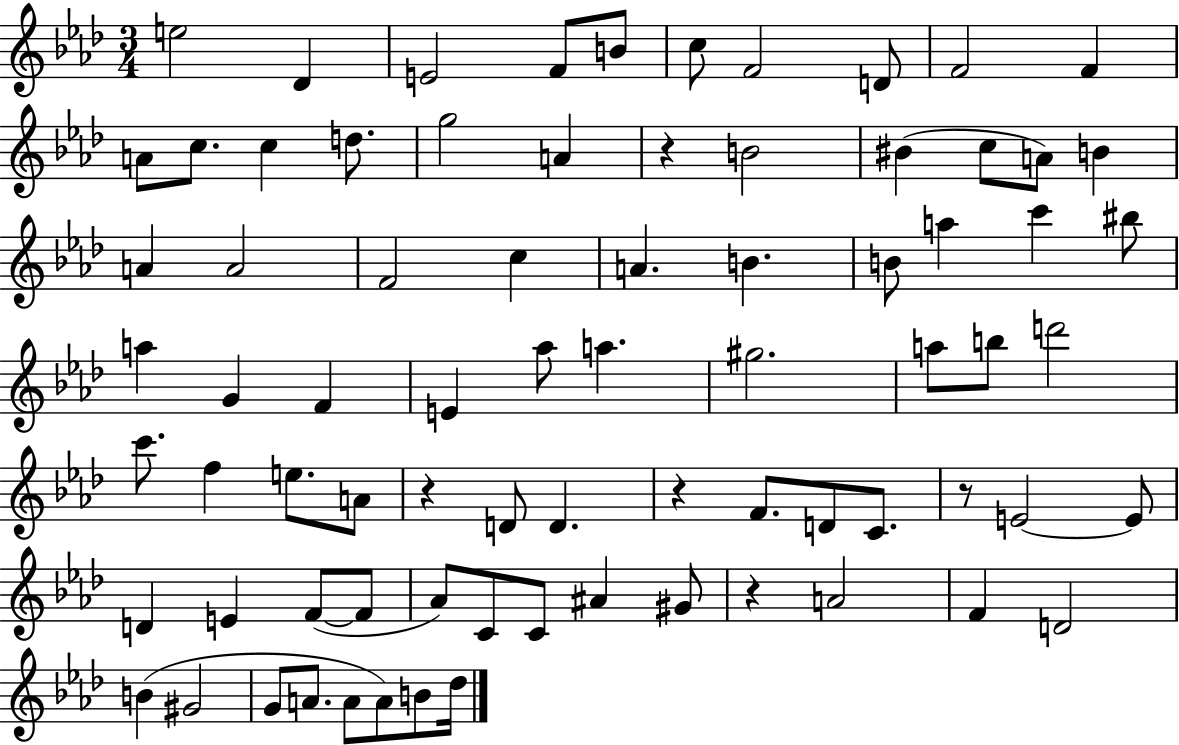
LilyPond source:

{
  \clef treble
  \numericTimeSignature
  \time 3/4
  \key aes \major
  e''2 des'4 | e'2 f'8 b'8 | c''8 f'2 d'8 | f'2 f'4 | \break a'8 c''8. c''4 d''8. | g''2 a'4 | r4 b'2 | bis'4( c''8 a'8) b'4 | \break a'4 a'2 | f'2 c''4 | a'4. b'4. | b'8 a''4 c'''4 bis''8 | \break a''4 g'4 f'4 | e'4 aes''8 a''4. | gis''2. | a''8 b''8 d'''2 | \break c'''8. f''4 e''8. a'8 | r4 d'8 d'4. | r4 f'8. d'8 c'8. | r8 e'2~ e'8 | \break d'4 e'4 f'8~( f'8 | aes'8) c'8 c'8 ais'4 gis'8 | r4 a'2 | f'4 d'2 | \break b'4( gis'2 | g'8 a'8. a'8 a'8) b'8 des''16 | \bar "|."
}